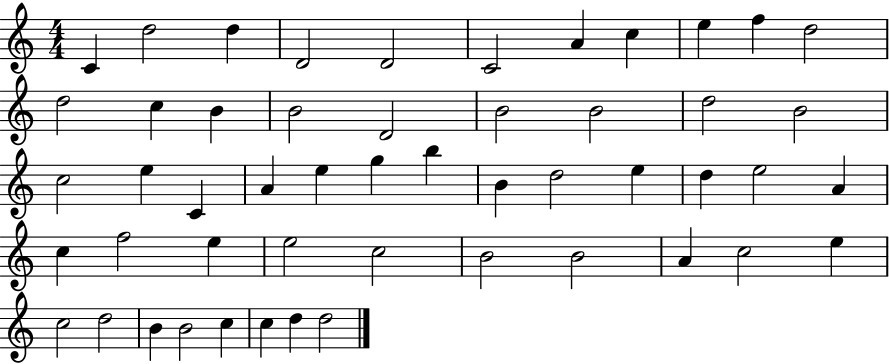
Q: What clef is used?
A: treble